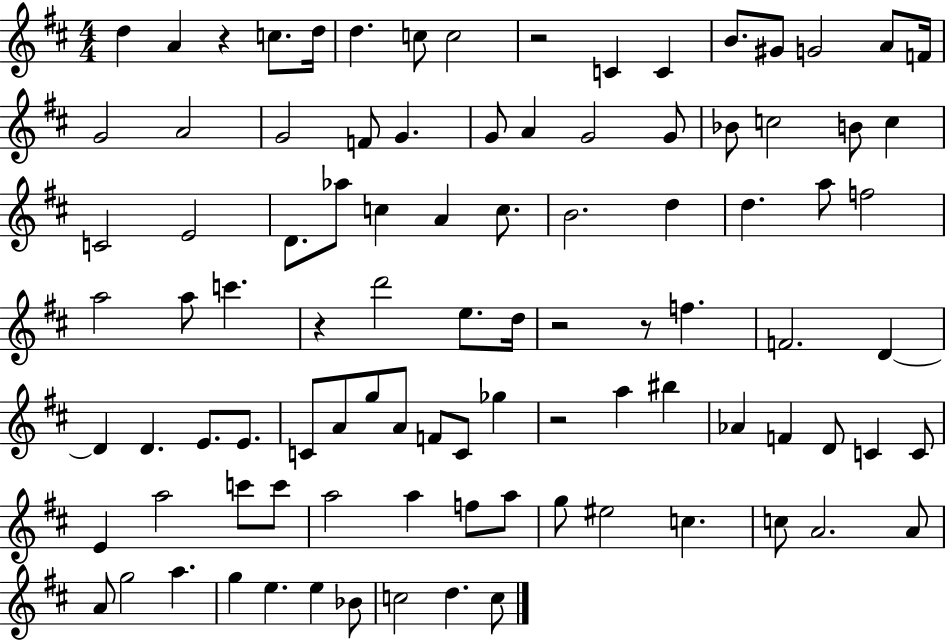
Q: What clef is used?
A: treble